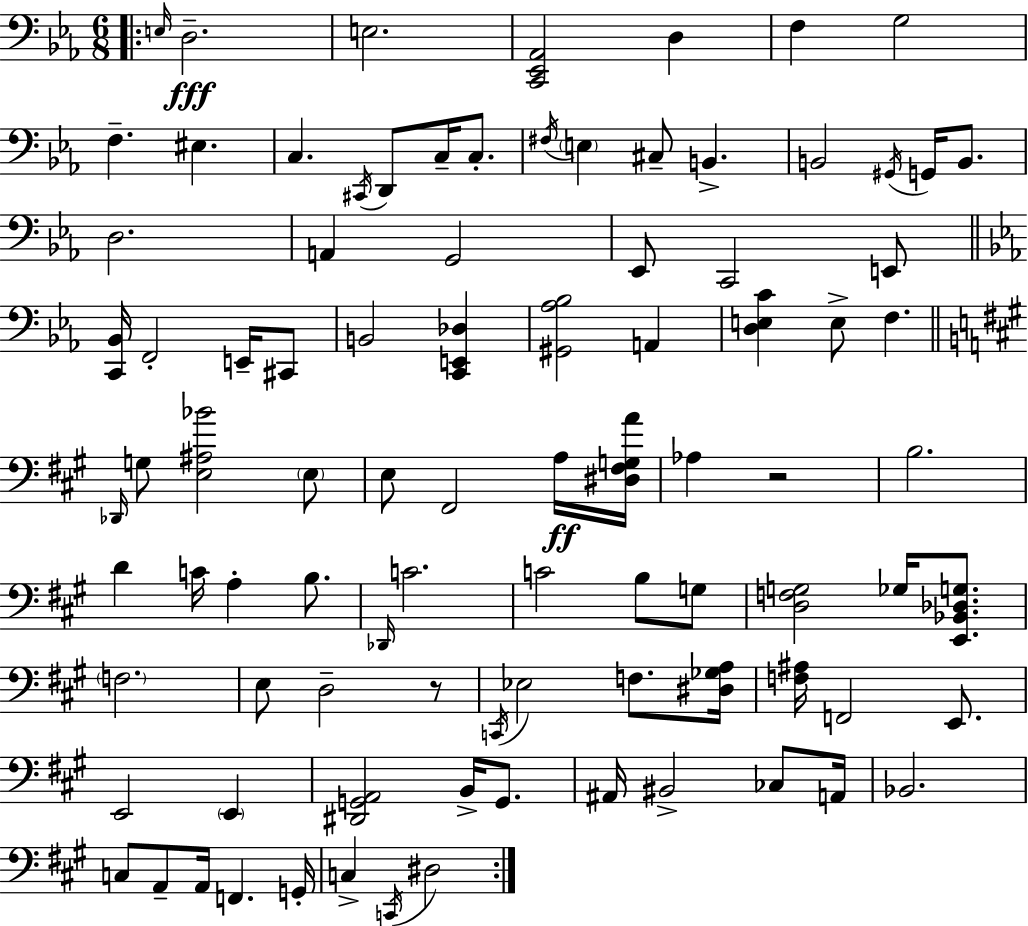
{
  \clef bass
  \numericTimeSignature
  \time 6/8
  \key c \minor
  \repeat volta 2 { \bar ".|:" \grace { e16 }\fff d2.-- | e2. | <c, ees, aes,>2 d4 | f4 g2 | \break f4.-- eis4. | c4. \acciaccatura { cis,16 } d,8 c16-- c8.-. | \acciaccatura { fis16 } \parenthesize e4 cis8-- b,4.-> | b,2 \acciaccatura { gis,16 } g,16 b,8. | \break d2. | a,4 g,2 | ees,8 c,2 e,8 | \bar "||" \break \key ees \major <c, bes,>16 f,2-. e,16-- cis,8 | b,2 <c, e, des>4 | <gis, aes bes>2 a,4 | <d e c'>4 e8-> f4. | \break \bar "||" \break \key a \major \grace { des,16 } g8 <e ais bes'>2 \parenthesize e8 | e8 fis,2 a16\ff <dis fis g a'>16 | aes4 r2 | b2. | \break d'4 c'16 a4-. b8. | \grace { des,16 } c'2. | c'2 b8 g8 | <d f g>2 ges16 <e, bes, des g>8. | \break \parenthesize f2. | e8 d2-- r8 | \acciaccatura { c,16 } ees2 f8. <dis ges a>16 | <f ais>16 f,2 e,8. | \break e,2 \parenthesize e,4 | <dis, g, a,>2 b,16-> g,8. | ais,16 bis,2-> ces8 a,16 | bes,2. | \break c8 a,8-- a,16 f,4. g,16-. | c4-> \acciaccatura { c,16 } dis2 | }
}